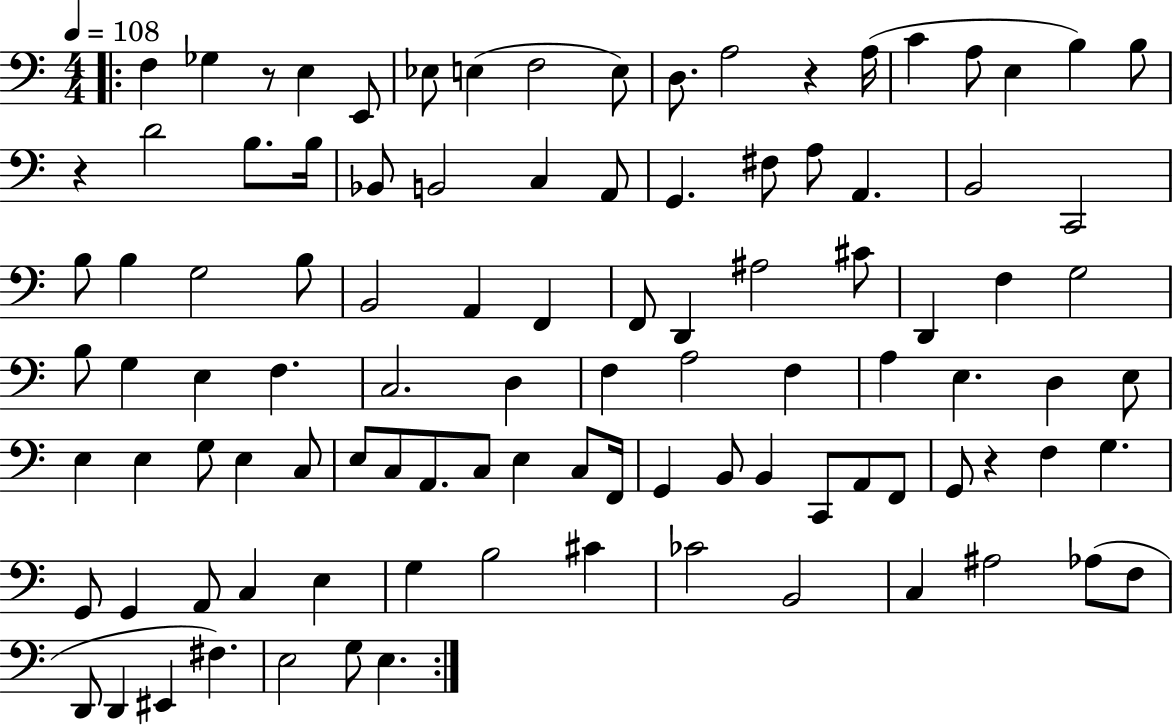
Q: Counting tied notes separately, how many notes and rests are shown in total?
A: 102